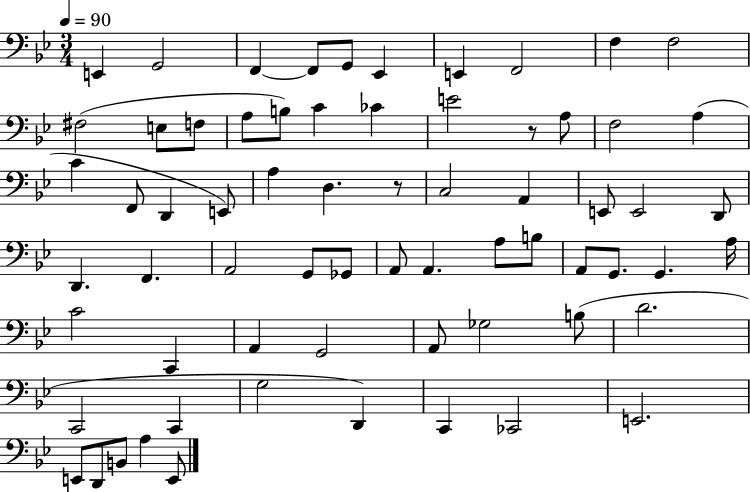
E2/q G2/h F2/q F2/e G2/e Eb2/q E2/q F2/h F3/q F3/h F#3/h E3/e F3/e A3/e B3/e C4/q Cb4/q E4/h R/e A3/e F3/h A3/q C4/q F2/e D2/q E2/e A3/q D3/q. R/e C3/h A2/q E2/e E2/h D2/e D2/q. F2/q. A2/h G2/e Gb2/e A2/e A2/q. A3/e B3/e A2/e G2/e. G2/q. A3/s C4/h C2/q A2/q G2/h A2/e Gb3/h B3/e D4/h. C2/h C2/q G3/h D2/q C2/q Cb2/h E2/h. E2/e D2/e B2/e A3/q E2/e